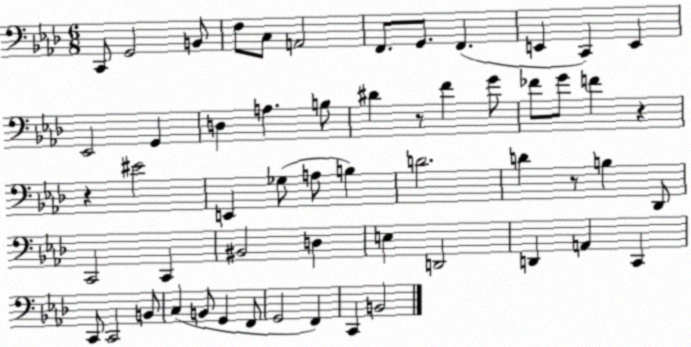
X:1
T:
M:6/8
L:1/8
K:Ab clef=bass
C,, G,,4 =B,, | F, C, =A,,4 | F,,3/2 G,,3/2 (F,,3 | =E,,2 C,,2) =E,,2 |
E,,4 G,,2 | =D,2 =A,3 =B, | ^D2 z F2 G | _F G =F2 z2 |
z2 ^E4 | =E,,2 (_G, =A, =B,2) | =D6 | =D2 z =B,2 _D,, |
C,,4 C,,2 | ^B,,4 =D,2 | =E,2 =D,,4 | =D,,2 =A,,2 C,,2 |
C,, C,,4 =B,, | (C,2 =B,, G,,2 F,, | G,,4 F,,2) | C,,2 =B,,4 |]